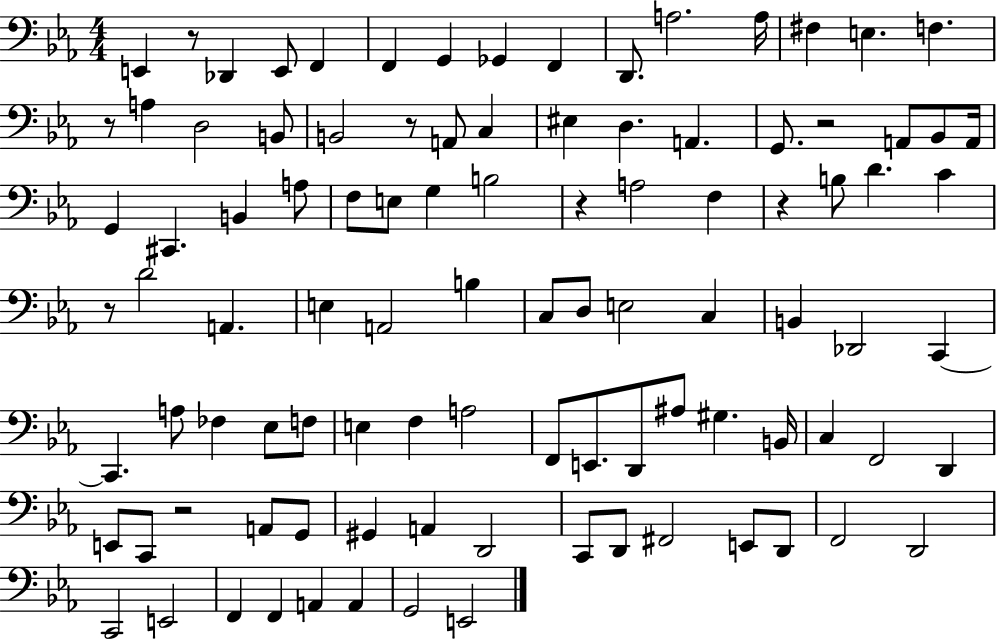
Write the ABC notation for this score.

X:1
T:
M:4/4
L:1/8
K:Eb clef=bass
=E,,2 z _D,,2 =E,, F,,2 | F,,2 G,,2 _G,,2 F,,2 | D,,3/2 =A,6 =A,/2 | ^F,2 =E,3 =F,3 |
z =A,2 D,4 =B,, | =B,,4 z =A,, C,2 | ^E,2 D,3 =A,,3 | G,,3/2 z4 =A,, B,, =A,,/2 |
G,,2 ^C,,3 =B,,2 =A, | F, =E, G,2 =B,4 | z2 =A,4 F,2 | z2 =B, D3 C2 |
z D4 =A,,3 | =E,2 =A,,4 =B,2 | C, D, =E,4 C,2 | =B,,2 _D,,4 C,,2- |
C,,3 =A, _F,2 E, =F, | =E,2 F,2 =A,4 | F,, =E,,3/2 D,, ^A, ^G,3 =B,,/2 | C,2 F,,4 D,,2 |
=E,, C,, z4 =A,, G,, | ^G,,2 =A,,2 D,,4 | C,, D,, ^F,,4 =E,, D,, | F,,4 D,,4 |
C,,4 =E,,4 | F,,2 F,,2 =A,,2 =A,,2 | G,,4 =E,,4 |]